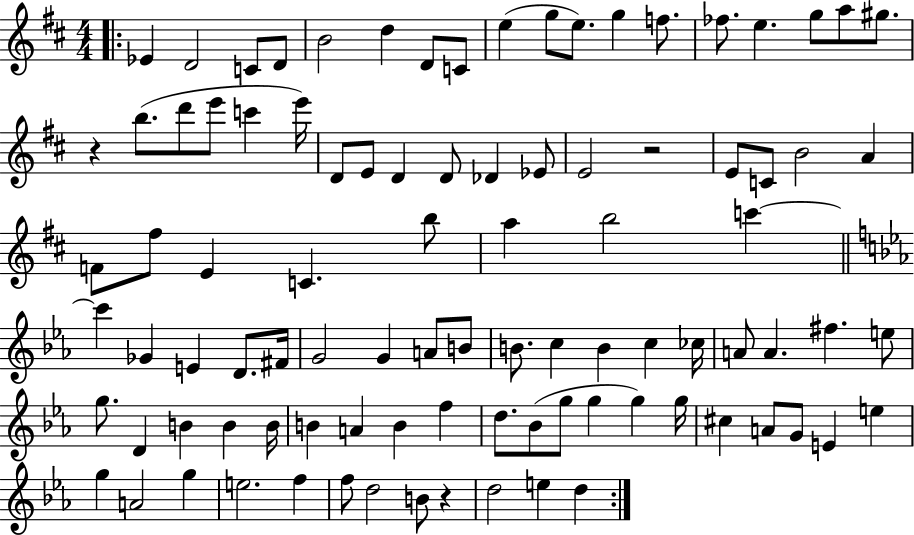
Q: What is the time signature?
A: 4/4